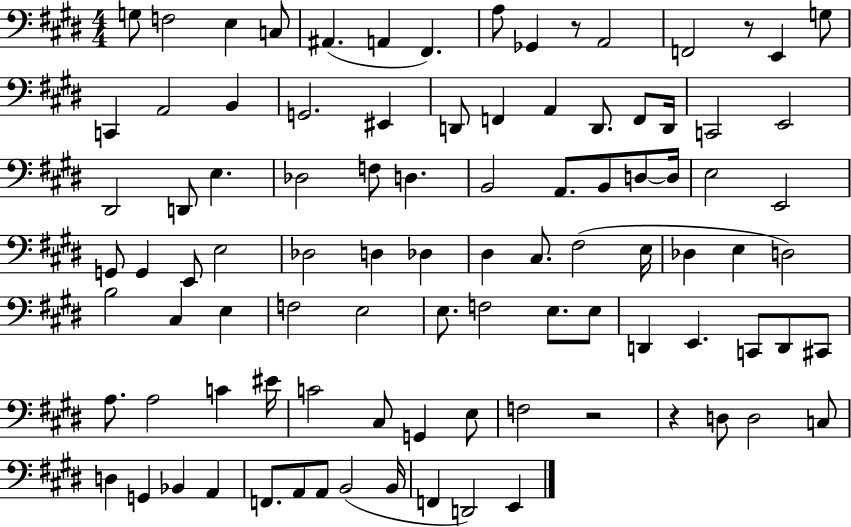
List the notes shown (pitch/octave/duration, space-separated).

G3/e F3/h E3/q C3/e A#2/q. A2/q F#2/q. A3/e Gb2/q R/e A2/h F2/h R/e E2/q G3/e C2/q A2/h B2/q G2/h. E#2/q D2/e F2/q A2/q D2/e. F2/e D2/s C2/h E2/h D#2/h D2/e E3/q. Db3/h F3/e D3/q. B2/h A2/e. B2/e D3/e D3/s E3/h E2/h G2/e G2/q E2/e E3/h Db3/h D3/q Db3/q D#3/q C#3/e. F#3/h E3/s Db3/q E3/q D3/h B3/h C#3/q E3/q F3/h E3/h E3/e. F3/h E3/e. E3/e D2/q E2/q. C2/e D2/e C#2/e A3/e. A3/h C4/q E#4/s C4/h C#3/e G2/q E3/e F3/h R/h R/q D3/e D3/h C3/e D3/q G2/q Bb2/q A2/q F2/e. A2/e A2/e B2/h B2/s F2/q D2/h E2/q